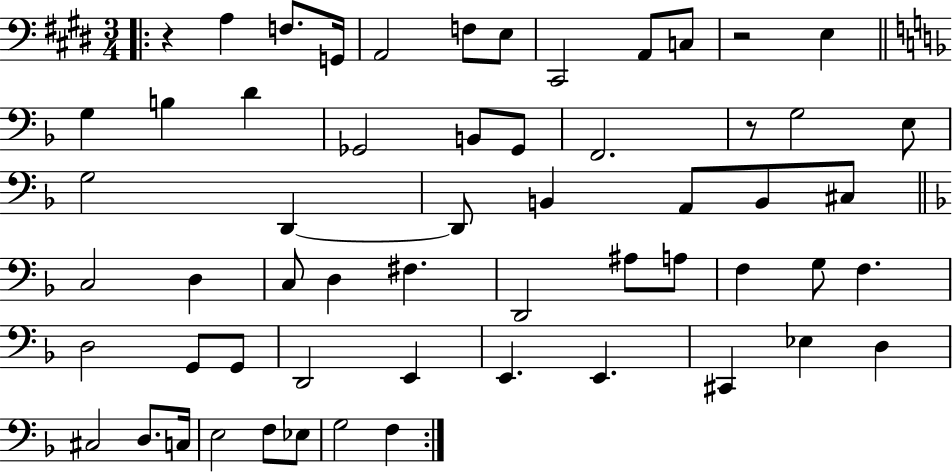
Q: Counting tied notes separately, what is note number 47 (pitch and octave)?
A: D3